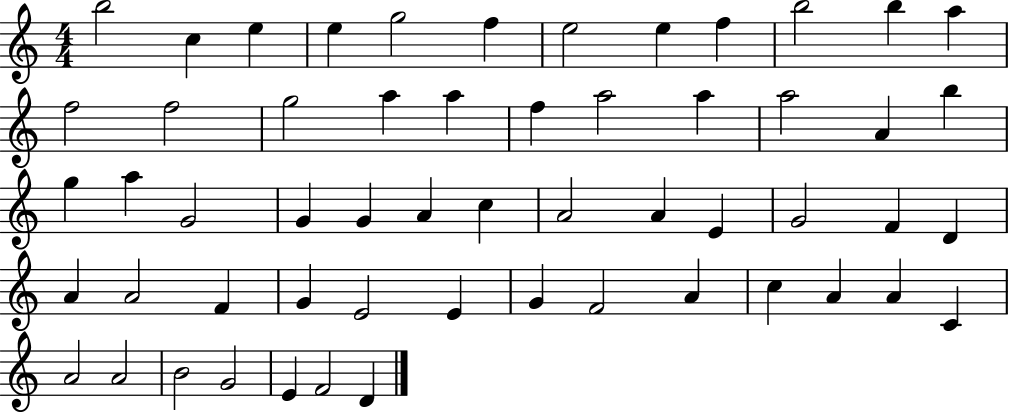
X:1
T:
M:4/4
L:1/8
K:C
b4 c2 e2 | e2 g4 f2 | e4 e2 f2 | b4 b2 a2 |
f4 f4 | g4 a2 a2 | f2 a4 a2 | a4 A2 b2 |
g2 a2 G4 | G2 G2 A2 c2 | A4 A2 E2 | G4 F2 D2 |
A2 A4 F2 | G2 E4 E2 | G2 F4 A2 | c2 A2 A2 C2 |
A4 A4 | B4 G4 | E2 F4 D2 |]